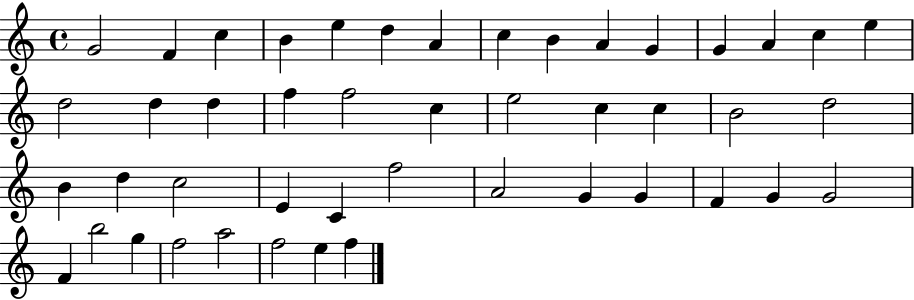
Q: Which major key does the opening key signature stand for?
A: C major